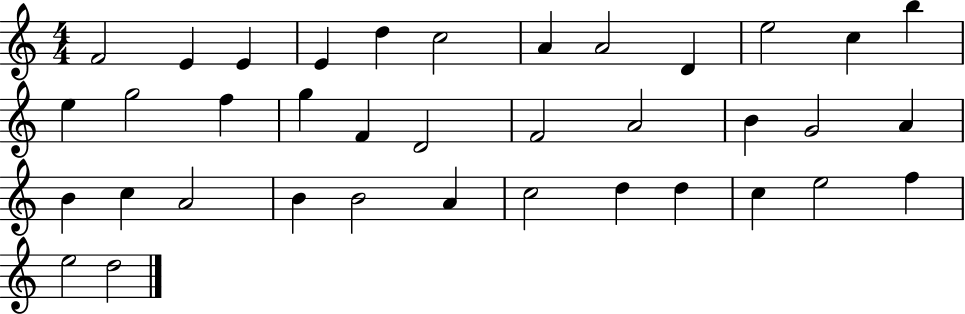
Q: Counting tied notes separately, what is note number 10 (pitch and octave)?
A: E5